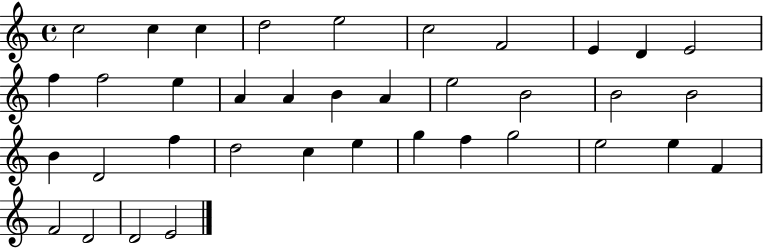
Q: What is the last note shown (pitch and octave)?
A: E4